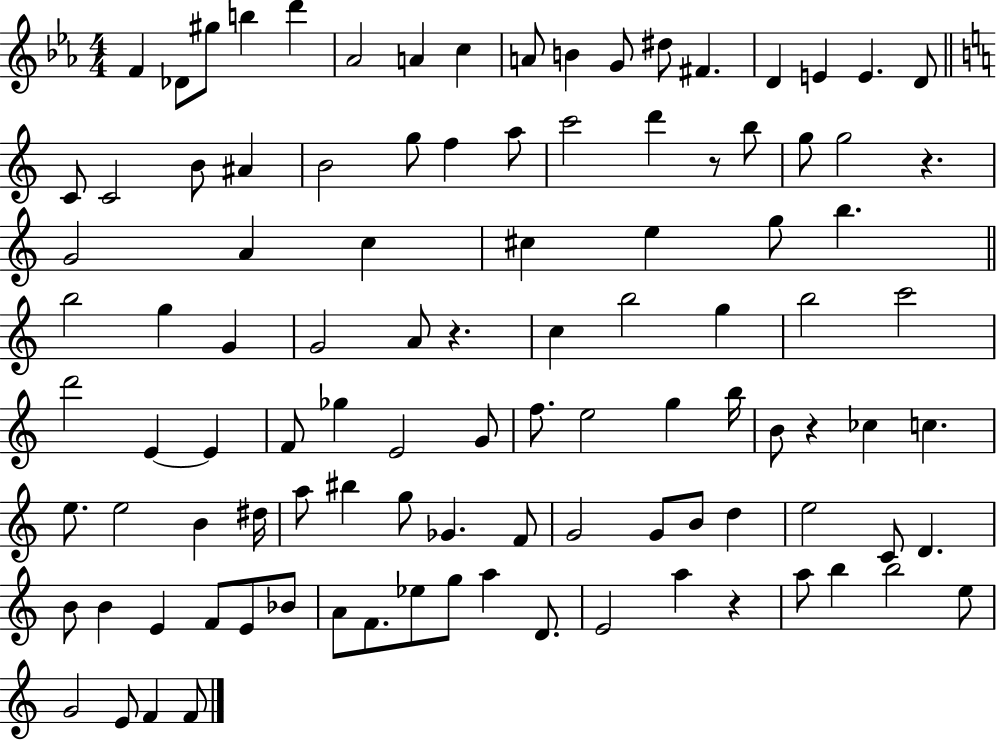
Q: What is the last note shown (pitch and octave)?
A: F4